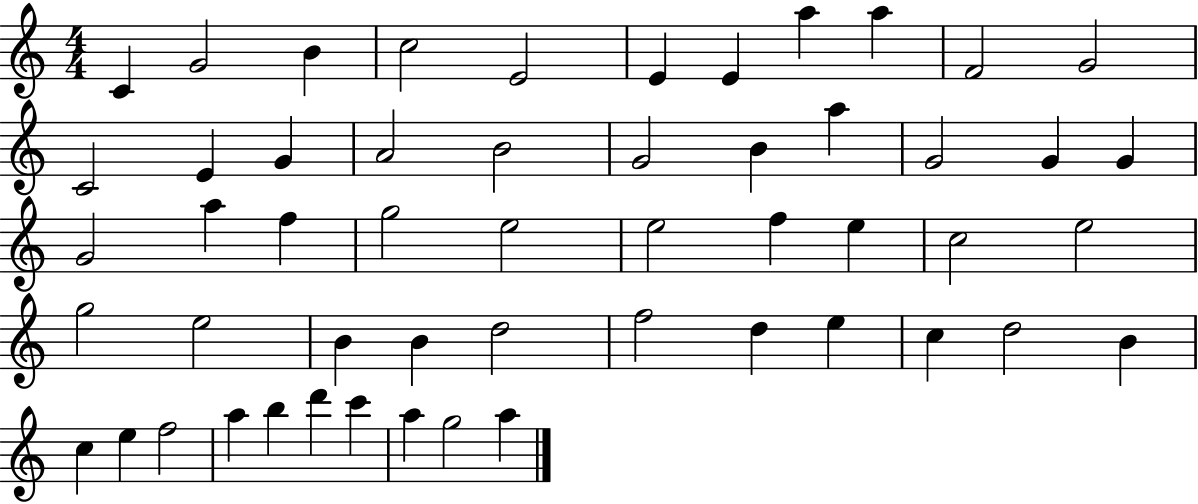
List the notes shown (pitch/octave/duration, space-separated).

C4/q G4/h B4/q C5/h E4/h E4/q E4/q A5/q A5/q F4/h G4/h C4/h E4/q G4/q A4/h B4/h G4/h B4/q A5/q G4/h G4/q G4/q G4/h A5/q F5/q G5/h E5/h E5/h F5/q E5/q C5/h E5/h G5/h E5/h B4/q B4/q D5/h F5/h D5/q E5/q C5/q D5/h B4/q C5/q E5/q F5/h A5/q B5/q D6/q C6/q A5/q G5/h A5/q